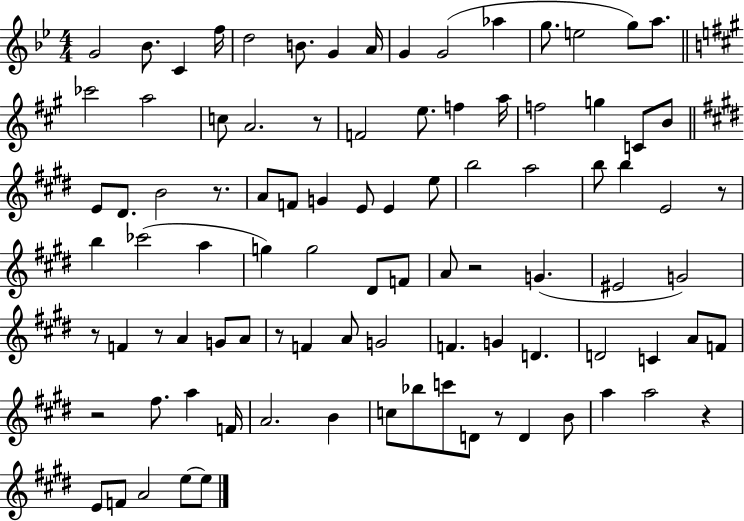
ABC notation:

X:1
T:
M:4/4
L:1/8
K:Bb
G4 B3/2 C2 f/2 | d4 =B3/2 G2 A/2 | G2 (G4 _a2 | g3/2 =e4 g) a3/2 ||
K:A
_c'4 a4 | =c A6 z | =F4 e3/2 =f2 a/2 | =f4 =g2 =C B ||
K:E
E D3/2 B4 z3/2 | A =F =G2 E E2 e | b4 a4 | b b2 E4 z |
b2 (_c'4 a2 | =g2) =g4 D =F | A z4 (=G3 | ^E4 =G4) |
z =F2 z A2 =G A | z =F2 A =G4 | =F3 =G2 =D3 | =D4 =C2 A =F |
z4 f3/2 a2 =F/2 | A6 B2 | =c _b =c' =D z =D2 =B | a2 a4 z2 |
E =F A4 e- e |]